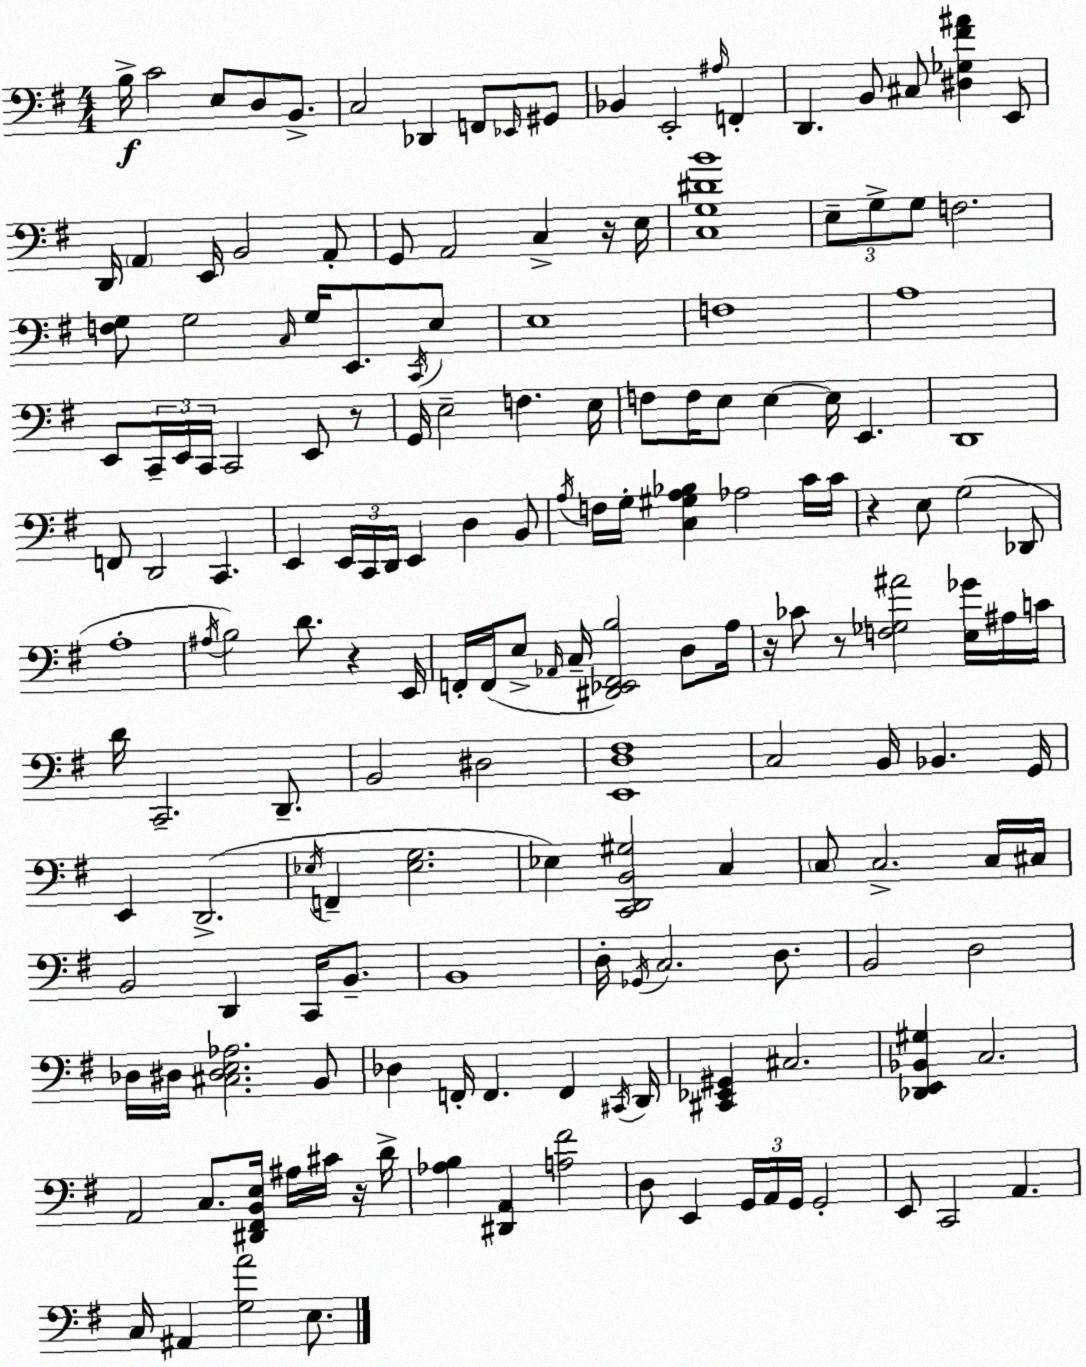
X:1
T:
M:4/4
L:1/8
K:G clef=bass
!f!!accent!B,/2 C4 E, D, !accent!B,,3/2 | C,4 _D,,2 =F,, {_E,,/2} ^G,, | _B,,2 .E,,4 {^A,/2} .=F,,2 | D,,3 B,, ^C, [^D,_G,F^A]2 E,, |
D,,/2 A,,2 E,,/2 B,,4 .A,, | G,, A,,4 !accent!C,2 z/2 E,/2 | [C,G,^DB]8 | (3!tenuto!E, !accent!G, G, =F,6 |
[=F,G,] G,4 {C,/2} G,/2 E,,3/2 {/C,,/2} E, | E,8 | =F,8 | A,8 |
E,, (3!tenuto!C,,/2 E,,/2 C,,/2 C,,4 E,, z | G,,/2 !tenuto!E,4 =F,3 E,/2 | =F, =F,/2 E, E,2- E,/2 E,,3 | D,,8 |
=F,, D,,4 C,,3 | E,,2 (3E,,/2 C,,/2 D,,/2 E,,2 D,2 B,, | {/A,/2} =F,/2 .G,/2 [C,^G,A,_B,]2 _A,4 C/2 C/2 | z2 E, (G,4 _D,, |
.A,8 | {/^A,/2} B,4) D3/2 z2 E,,/2 | .=F,,/2 (=F,,/2 !accent!E, {_A,,/2} !tenuto!C,/2 [^D,,_E,,=F,,B,]4) =D, =A,/2 | z/2 _C z [=F,_G,^A]4 [E,_G]/2 ^A,/2 =C/2 |
D/2 !tenuto!C,,6 !tenuto!D,,3/2 | B,,4 ^D,4 | [E,,D,F,]8 | C,4 B,,/2 _B,,3 G,,/2 |
E,,2 (!accent!D,,6 | {/_E,/2} !tenuto!=F,,2 [_E,G,]6 | _E,2) [C,,D,,B,,^G,]4 C,2 | C, !accent!C,6 C,/2 ^C,/2 |
B,,4 D,,2 C,,/2 !tenuto!B,,3/2 | B,,8 | .D,/2 {/_G,,/2} C,6 D,3/2 | B,,4 D,4 |
_D,/2 ^D,/2 [^C,^D,E,_A,]6 B,, | _D,2 .=F,,/2 =F,,3 =F,,2 {/^C,,/2} =D,,/2 | [^C,,_E,,^G,,]2 ^C,6 | [_D,,E,,_B,,^G,]2 C,6 |
A,,4 C,3/2 [^D,,F,,B,,E,]/2 ^A,/2 ^C/2 z/2 !accent!=D/2 | [_A,B,]2 [^D,,=A,,]2 [=A,F]4 | D, E,,2 (3G,,/2 A,,/2 G,,/2 .G,,4 | E,, C,,4 A,,3 |
C,/2 ^A,,2 [G,=A]4 E,3/2 |]